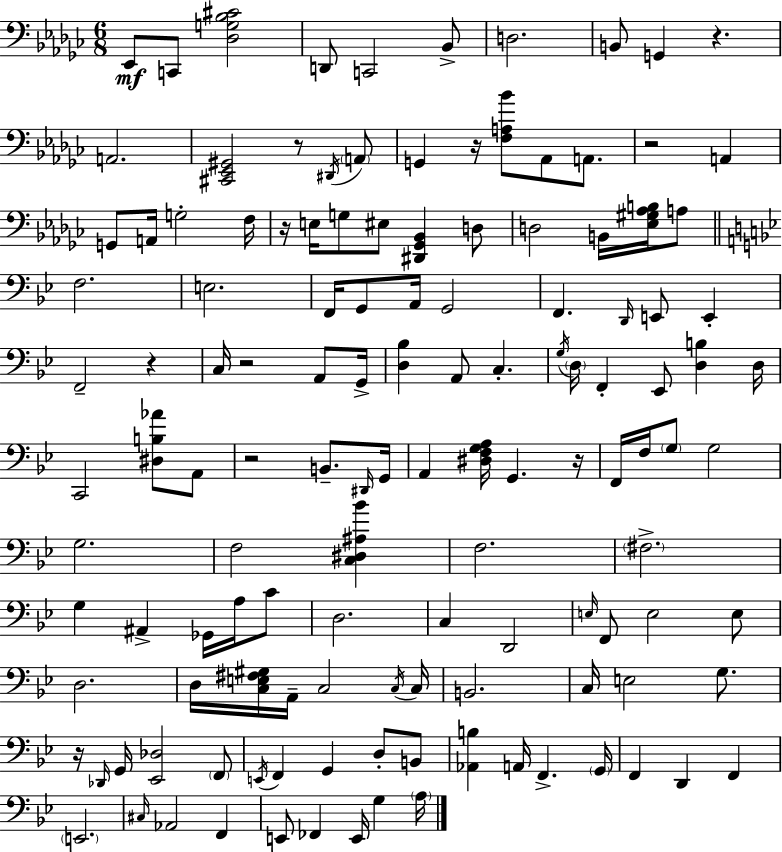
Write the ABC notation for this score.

X:1
T:
M:6/8
L:1/8
K:Ebm clef=bass
!mf!E,, =C,, [D,=G,B,^C]4 | =D,, =C,,4 !accent!B,, | =D,6 | =B,, =G,,2 z3 |
=A,,6 | [^C,,E,,^G,,]4 z {/^D,,/2} =A,, | =G,,2 z/2 [F,=A,B] _A,, =A,,3/2 | z4 =A,,2 |
=G,, =A,,/2 .=G,4 F,/2 | z/2 =E,/2 =G, ^E, [^D,,_G,,B,,]2 =D, | =D,4 =B,,/2 [E,^G,A,=B,]/2 =A, ||
K:Bb clef=bass
F,6 | =E,6 | F,,/2 G,, A,,/2 G,,4 | F,,3 {D,,/2} =E,, .=E,,2 |
!tenuto!F,,4 z2 | C,/2 z4 A,, !accent!G,,/2 | [D,B,]2 A,, .C,3 | {/G,/2} D,/2 .F,,2 E,, [D,=B,]2 D,/2 |
C,,4 [^D,=B,_A] =A,, | z4 !tenuto!=B,,3/2 {^D,,/2} G,,/2 | A,,2 [^D,F,G,A,]/2 G,,3 z/2 | F,,/2 F,/2 G, G,4 |
G,6 | F,4 [C,^D,^A,B]2 | F,6 | !accent!^F,6 |
G,2 !accent!^A,,2 _G,,/2 =A,/2 C | D,6 | C,2 D,,4 | {=E,/2} F,, =E,4 =E, |
D,6 | D,/2 [C,=E,^F,^G,]/2 !tenuto!A,,/2 C,4 {/C,/2} C,/2 | =B,,6 | C,/2 =E,4 G,3/2 |
z/2 {_D,,/2} G,,/2 [E,,_D,]4 F,, | {/=E,,/2} F,,2 G,,2 .D, =B,, | [_A,,=B,]2 =A,,/2 !accent!F,,3 G,,/2 | F,,2 D,,2 F,,2 |
=E,,6 | {^C,/2} _A,,4 F,,2 | =E,, _F,,2 =E,,/2 G,2 A,/2 |]